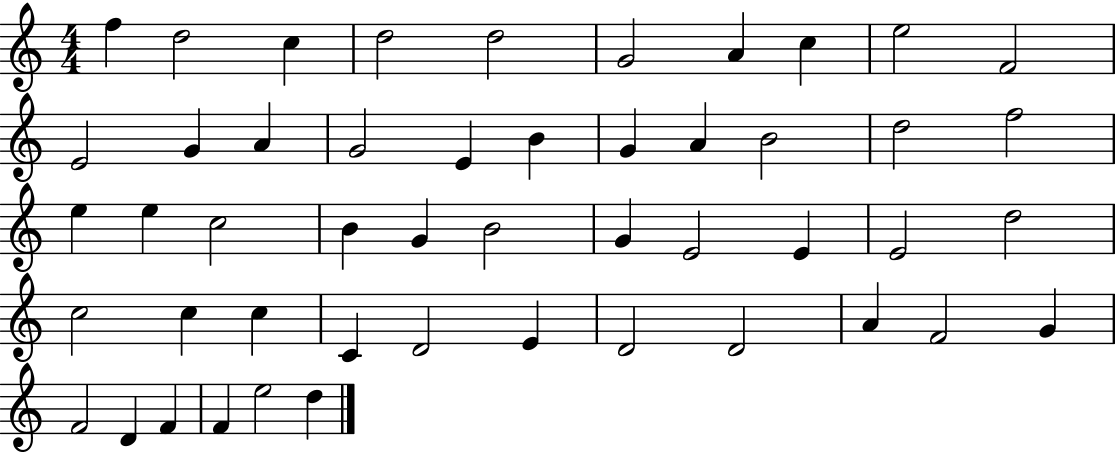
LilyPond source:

{
  \clef treble
  \numericTimeSignature
  \time 4/4
  \key c \major
  f''4 d''2 c''4 | d''2 d''2 | g'2 a'4 c''4 | e''2 f'2 | \break e'2 g'4 a'4 | g'2 e'4 b'4 | g'4 a'4 b'2 | d''2 f''2 | \break e''4 e''4 c''2 | b'4 g'4 b'2 | g'4 e'2 e'4 | e'2 d''2 | \break c''2 c''4 c''4 | c'4 d'2 e'4 | d'2 d'2 | a'4 f'2 g'4 | \break f'2 d'4 f'4 | f'4 e''2 d''4 | \bar "|."
}